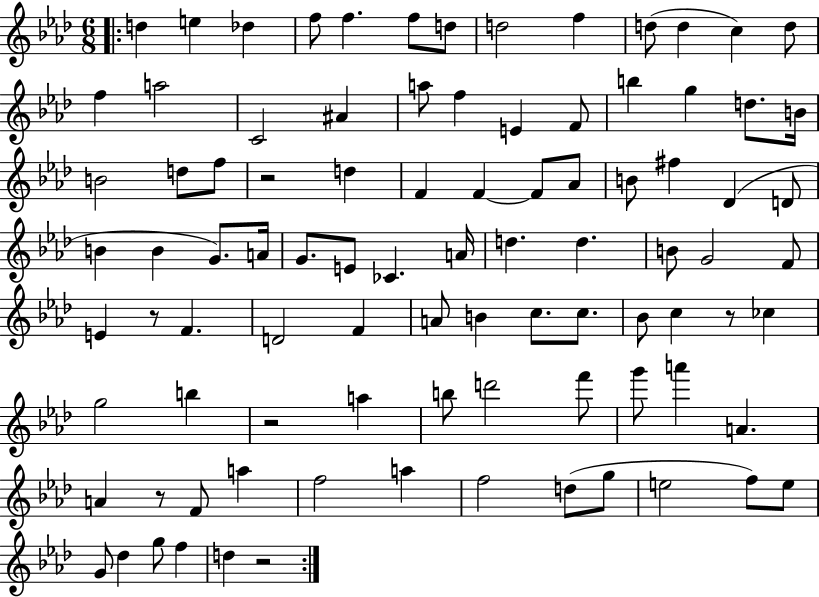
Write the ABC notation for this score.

X:1
T:
M:6/8
L:1/8
K:Ab
|: =d2 =e2 _d2 | f f3 f =d | =d4 f2 | (=d =d2 c2) =d |
f2 =a4 | C4 ^A2 | =a f2 =E2 F | =b2 g2 =d3/2 =B/2 |
=B4 =d f | z4 =d2 | F2 F2- F A | =B ^f2 (D2 =D |
=B2 =B2 G3/2) =A/2 | G3/2 =E _C3 =A/2 | =d3 =d3 | =B G4 F |
=E2 z F3 | =D4 F2 | =A =B2 c3/2 c3/2 | B c2 z _c2 |
g4 =b2 | z4 =a2 | =b =d'4 f' | g' =a'2 =A3 |
=A2 z F =a2 | f4 =a2 | f4 (=d g | =e4 f) =e |
G d2 g f2 | =d2 z4 :|